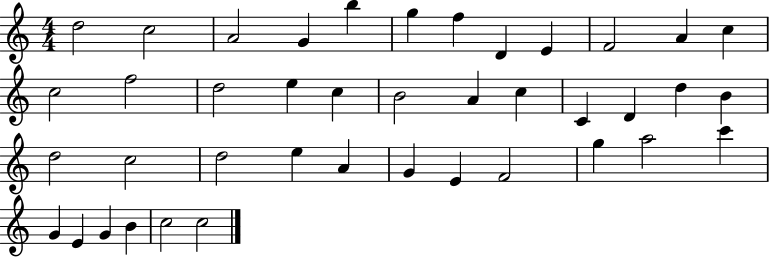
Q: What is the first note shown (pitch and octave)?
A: D5